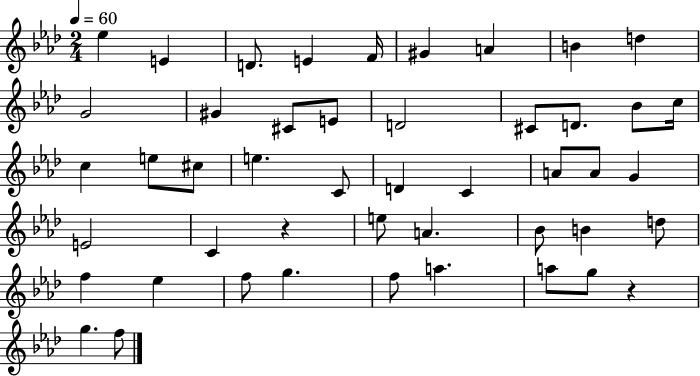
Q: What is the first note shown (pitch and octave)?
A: Eb5